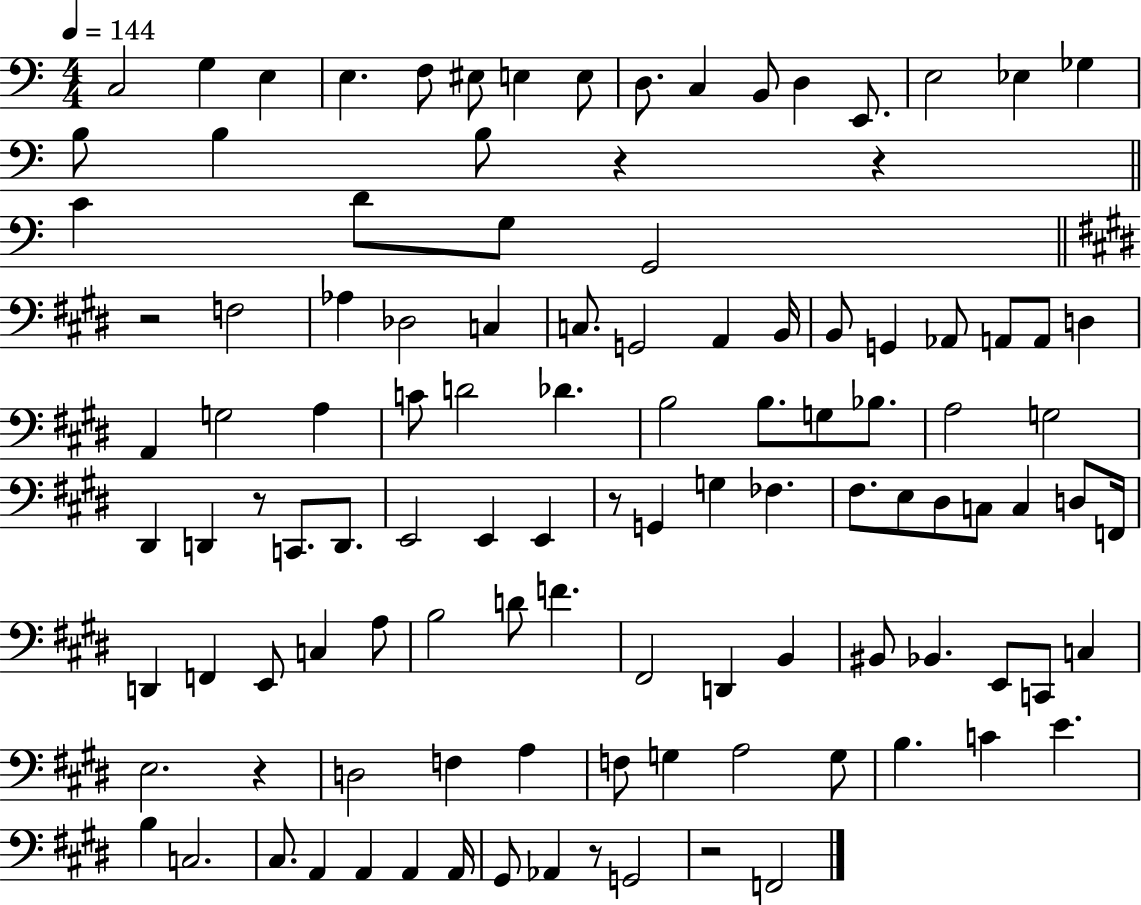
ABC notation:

X:1
T:
M:4/4
L:1/8
Q:1/4=144
K:C clef=bass
C,4 G,2 E,2 | E,3 F, ^E, =E,2 =E, | D,3/2 C,2 B,, D,2 E,,3/2 | E,4 _E,2 _G,2 |
B, B,2 B, z2 z2 ||
K:C clef=bass
C2 D G, G,,4 ||
K:E clef=bass
z4 =F,4 | _A,2 _D,4 =C,2 | =C,3/2 =G,,4 A,,2 B,,/2 | B,, =G,,2 _A,, =A,, =A,, =D,2 |
A,,2 =G,4 A,2 | =C =D4 _D3 | B,4 B,3/2 =G, _B,3/2 | A,4 =G,4 |
D,,2 =D,,2 z =C,,3/2 =D,,3/2 | E,,4 E,,2 E,,2 | z =G,,2 =G,2 _F,3 | F,3/2 E, D, =C, =C,2 =D, =F,,/2 |
=D,,2 =F,,2 E,, =C,2 A, | B,4 =D =F3 | F,,4 =D,,2 B,,2 | ^B,, _B,,3 E,, =C,, =C,2 |
E,6 z2 | =D,4 =F,2 A,2 | =F, =G,2 A,4 =G, | B,3 =C2 E3 |
B,2 =C,6 | C,3/2 A,,2 A,,2 A,,2 A,,/2 | G,, _A,,2 z =G,,4 | z4 =F,,4 |]